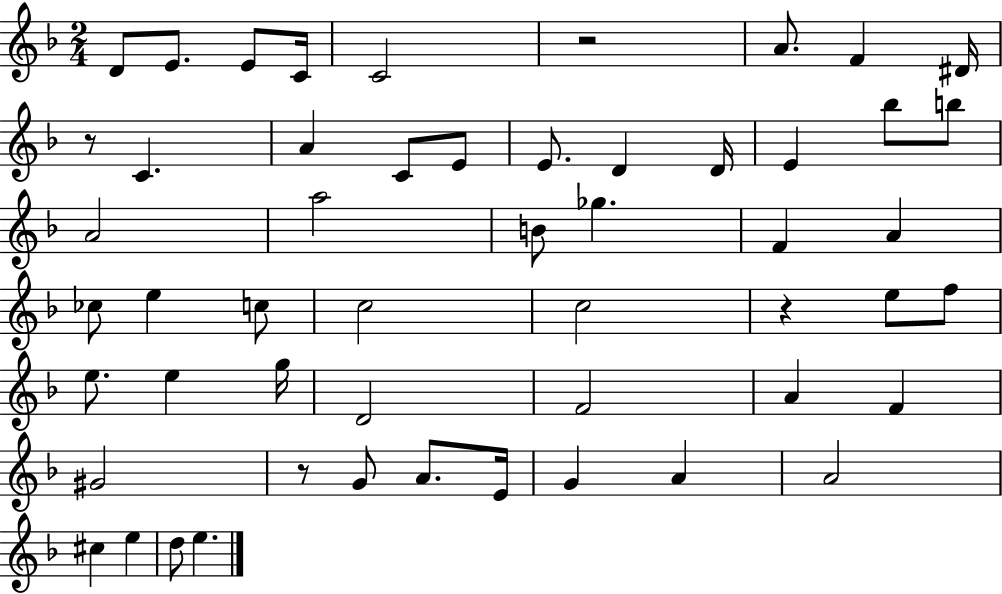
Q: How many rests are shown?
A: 4